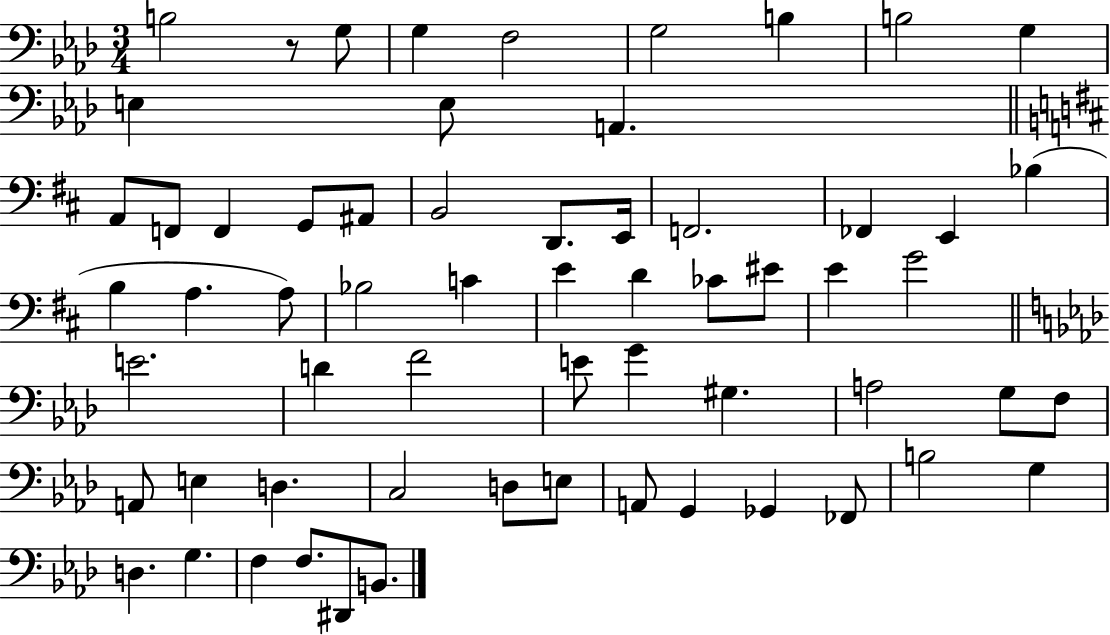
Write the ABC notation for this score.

X:1
T:
M:3/4
L:1/8
K:Ab clef=bass
=B,4 z G, | G,2 F,4 | G,4 =B,2 | =B,4 G,2 |
=E,2 =E, =A,,3 ||
K:D clef=bass
A,, =F,, =F,,2 G,, ^A,, | B,,4 D,,3/2 E,,/2 | =F,,6 | _F,,2 E,,2 (_B,2 |
B,2 A,3 A,) | _B,4 =C2 | E2 D2 _C ^E | E2 G4 ||
K:Ab clef=bass
=E6 | =D2 F4 | =E G2 ^G,3 | =A,4 G, F, |
=A,, =E,2 =D,3 | C,4 =D, =E, | =A,, G,,2 _G,,2 _F,, | =B,4 G,2 |
=D,3 G,3 | F,2 F,3/2 ^D,, =B,,3/2 |]